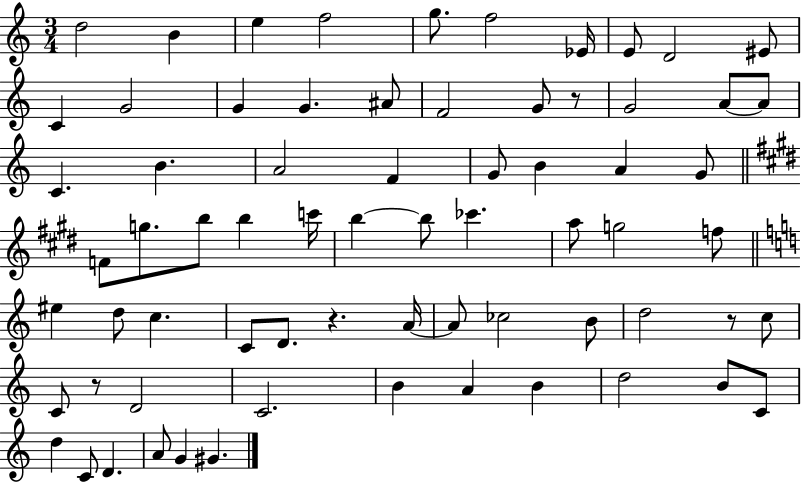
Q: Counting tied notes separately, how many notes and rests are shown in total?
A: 69